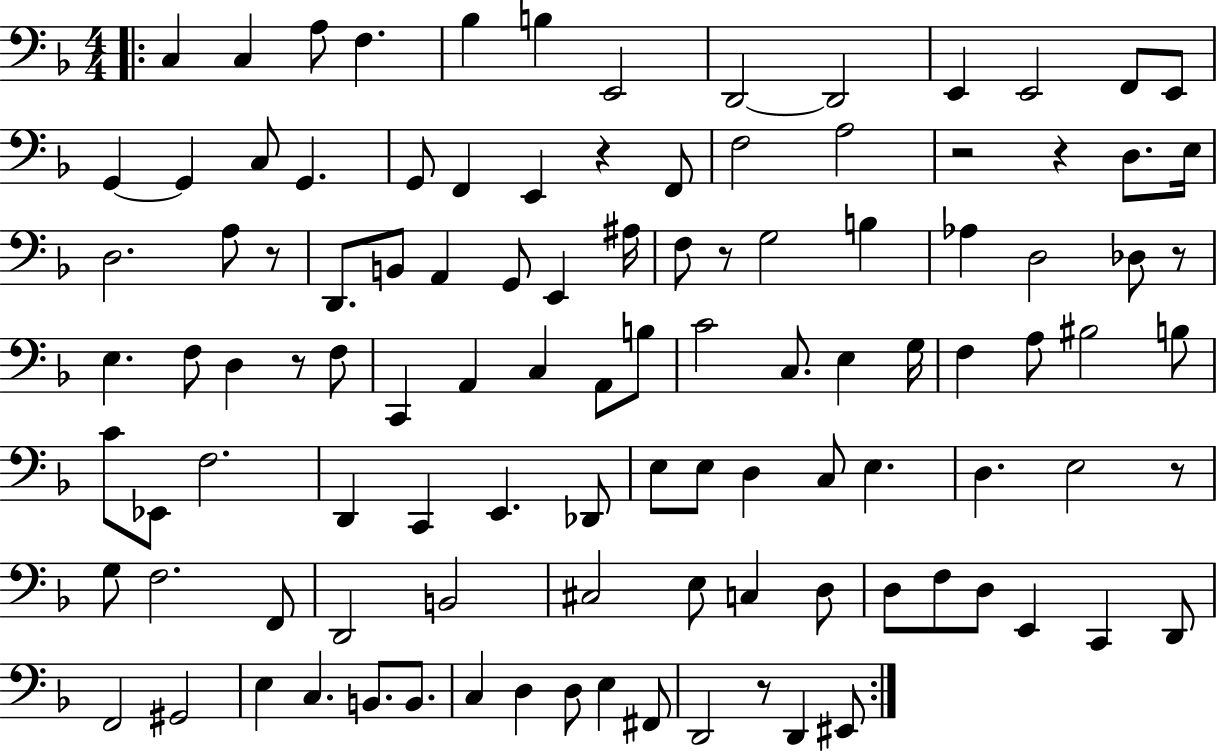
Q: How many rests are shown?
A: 9